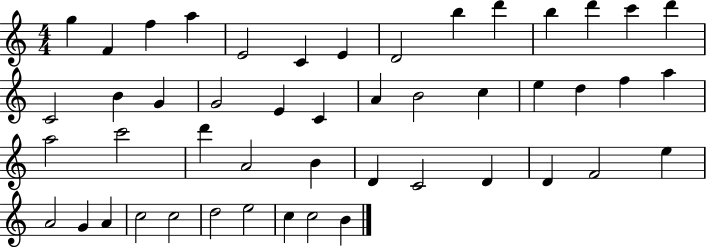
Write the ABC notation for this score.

X:1
T:
M:4/4
L:1/8
K:C
g2 F2 f2 a2 | E4 C2 E2 | D4 b2 d'2 | b2 d'2 c'2 d'2 |
C4 B2 G2 | G4 E2 C2 | A2 B4 c2 | e2 d2 f2 a2 |
a4 c'4 | d'2 A4 B2 | D2 C4 D2 | D2 F4 e2 |
A4 G2 A2 | c4 c4 | d4 e4 | c2 c4 B2 |]